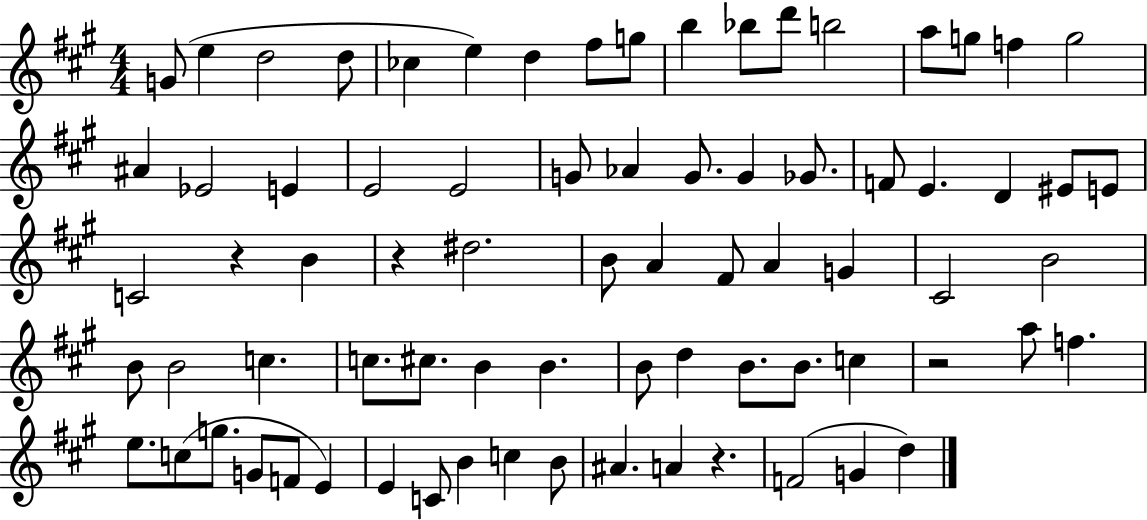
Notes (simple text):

G4/e E5/q D5/h D5/e Cb5/q E5/q D5/q F#5/e G5/e B5/q Bb5/e D6/e B5/h A5/e G5/e F5/q G5/h A#4/q Eb4/h E4/q E4/h E4/h G4/e Ab4/q G4/e. G4/q Gb4/e. F4/e E4/q. D4/q E#4/e E4/e C4/h R/q B4/q R/q D#5/h. B4/e A4/q F#4/e A4/q G4/q C#4/h B4/h B4/e B4/h C5/q. C5/e. C#5/e. B4/q B4/q. B4/e D5/q B4/e. B4/e. C5/q R/h A5/e F5/q. E5/e. C5/e G5/e. G4/e F4/e E4/q E4/q C4/e B4/q C5/q B4/e A#4/q. A4/q R/q. F4/h G4/q D5/q